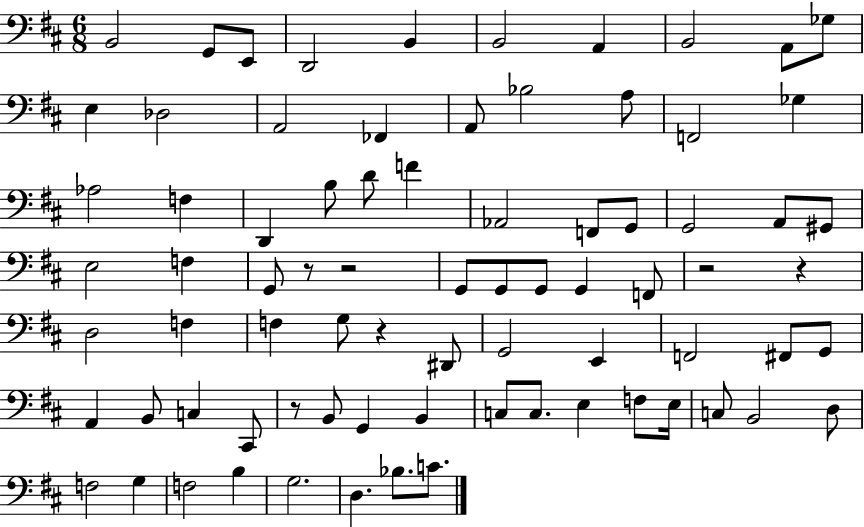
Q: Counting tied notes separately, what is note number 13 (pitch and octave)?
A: A2